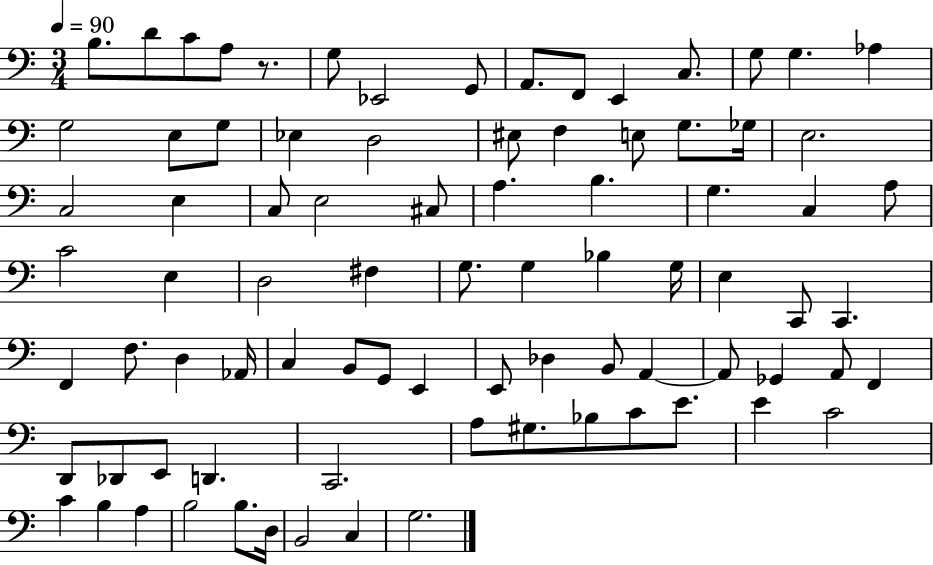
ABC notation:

X:1
T:
M:3/4
L:1/8
Q:1/4=90
K:C clef=bass
B,3/2 D C A, z3/2 | G, _E,,4 G,, | A,,3/2 F,, E,,2 C,3/2 | G, G,3 _A,2 |
G,4 E, G, | _E,2 D,4 | ^E, F,2 =E, G,3/2 _G,/2 | E,6 |
C,4 E,2 | C, E,4 ^C, | A,3 B,3 | G,3 C,2 A, |
C4 E,2 | D,4 ^F,2 | G,3/2 G,2 _B,2 G,/2 | E,2 C,, C,,3 |
F,,2 F,3/2 D,2 _A,,/2 | C,2 B,, G,, E,,2 | E,, _D,2 B,, A,,2- | A,, _G,,2 A,, F,,2 |
D,, _D,, E,, =D,,3 | C,,6 | A, ^G,3/2 _B, C E3/2 | E2 C4 |
C2 B,2 A,2 | B,4 B,3/2 D,/2 | B,,4 C,2 | G,6 |]